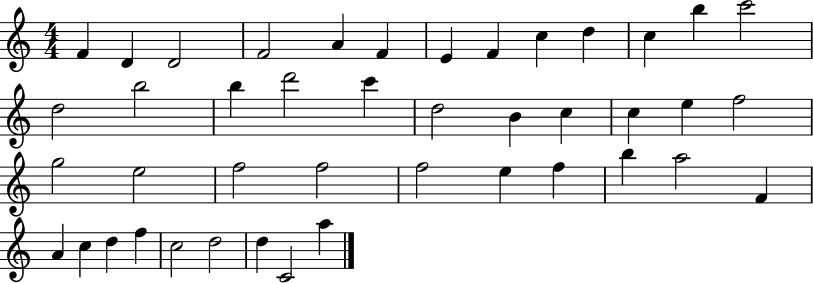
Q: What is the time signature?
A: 4/4